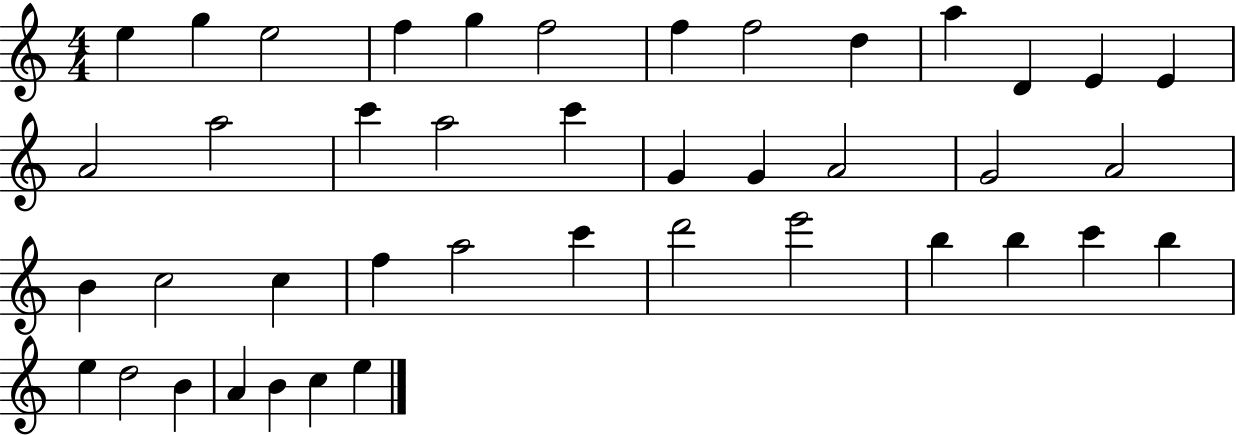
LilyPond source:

{
  \clef treble
  \numericTimeSignature
  \time 4/4
  \key c \major
  e''4 g''4 e''2 | f''4 g''4 f''2 | f''4 f''2 d''4 | a''4 d'4 e'4 e'4 | \break a'2 a''2 | c'''4 a''2 c'''4 | g'4 g'4 a'2 | g'2 a'2 | \break b'4 c''2 c''4 | f''4 a''2 c'''4 | d'''2 e'''2 | b''4 b''4 c'''4 b''4 | \break e''4 d''2 b'4 | a'4 b'4 c''4 e''4 | \bar "|."
}